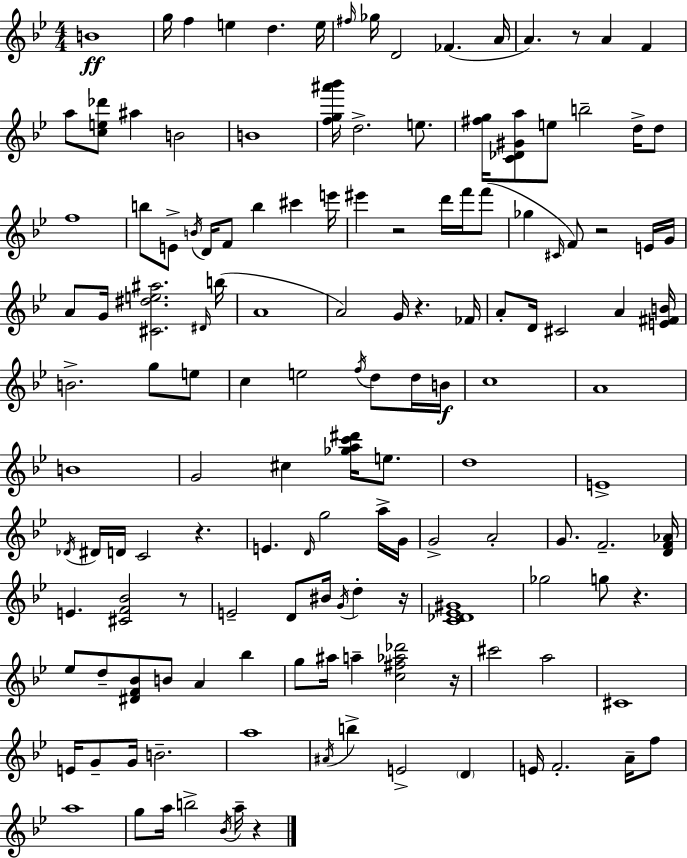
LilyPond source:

{
  \clef treble
  \numericTimeSignature
  \time 4/4
  \key g \minor
  b'1\ff | g''16 f''4 e''4 d''4. e''16 | \grace { fis''16 } ges''16 d'2 fes'4.( a'16 | a'4.) r8 a'4 f'4 | \break a''8 <c'' e'' des'''>8 ais''4 b'2 | b'1 | <f'' g'' ais''' bes'''>16 d''2.-> e''8. | <fis'' g''>16 <c' des' gis' a''>8 e''8 b''2-- d''16-> d''8 | \break f''1 | b''8 e'8-> \acciaccatura { b'16 } d'16 f'8 b''4 cis'''4 e'''16 | eis'''4 r2 d'''16 f'''16 f'''8( | ges''4 \grace { cis'16 } f'8) r2 e'16 g'16 | \break a'8 g'16 <cis' dis'' e'' ais''>2. \grace { dis'16 }( b''16 | a'1 | a'2) g'16 r4. fes'16 | a'8-. d'16 cis'2 a'4 <e' fis' b'>16 | \break b'2.-> g''8 e''8 | c''4 e''2 \acciaccatura { f''16 } d''8 d''16 b'16\f | c''1 | a'1 | \break b'1 | g'2 cis''4 <ges'' a'' c''' dis'''>16 e''8. | d''1 | e'1-> | \break \acciaccatura { des'16 } dis'16 d'16 c'2 r4. | e'4. \grace { d'16 } g''2 a''16-> g'16 | g'2-> a'2-. | g'8. f'2.-- <d' f' aes'>16 | \break e'4. <cis' f' bes'>2 r8 | e'2-- d'8 bis'16 \acciaccatura { g'16 } d''4-. r16 | <c' des' ees' gis'>1 | ges''2 g''8 r4. | \break ees''8 d''8-- <dis' f' bes'>8 b'8 a'4 bes''4 | g''8 ais''16 a''4-- <c'' fis'' aes'' des'''>2 r16 | cis'''2 a''2 | cis'1 | \break e'16 g'8-- g'16 b'2.-- | a''1 | \acciaccatura { ais'16 } b''4-> e'2-> \parenthesize d'4 | e'16 f'2.-. a'16-- f''8 | \break a''1 | g''8 a''16 b''2-> \acciaccatura { bes'16 } a''16-- r4 | \bar "|."
}